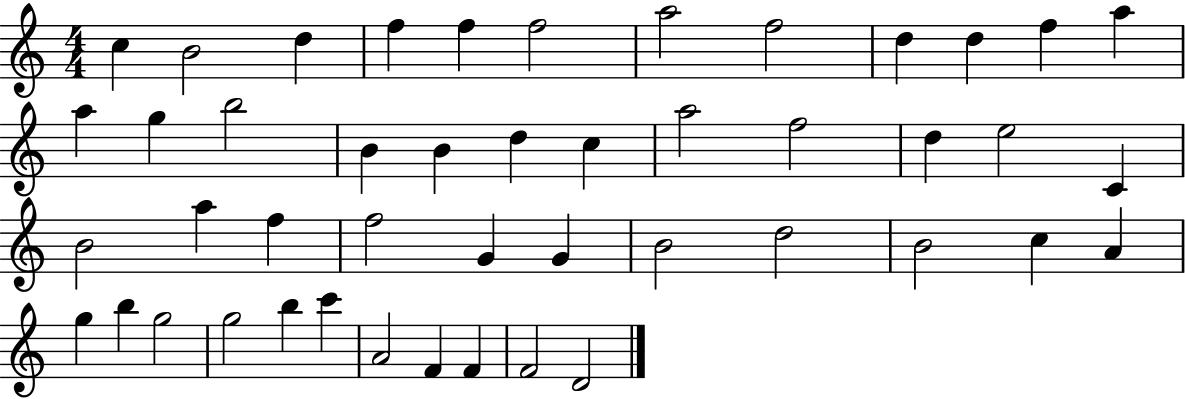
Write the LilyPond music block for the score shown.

{
  \clef treble
  \numericTimeSignature
  \time 4/4
  \key c \major
  c''4 b'2 d''4 | f''4 f''4 f''2 | a''2 f''2 | d''4 d''4 f''4 a''4 | \break a''4 g''4 b''2 | b'4 b'4 d''4 c''4 | a''2 f''2 | d''4 e''2 c'4 | \break b'2 a''4 f''4 | f''2 g'4 g'4 | b'2 d''2 | b'2 c''4 a'4 | \break g''4 b''4 g''2 | g''2 b''4 c'''4 | a'2 f'4 f'4 | f'2 d'2 | \break \bar "|."
}